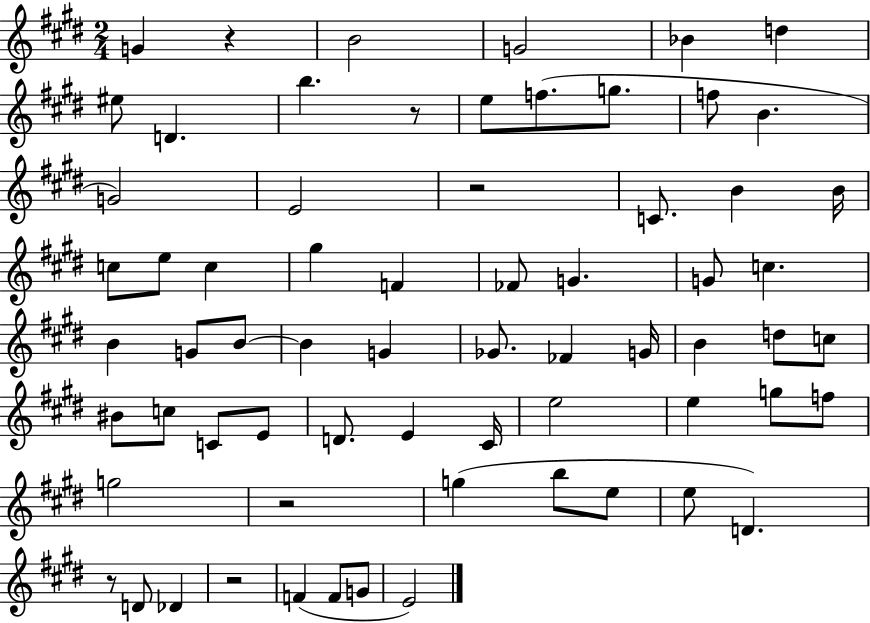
G4/q R/q B4/h G4/h Bb4/q D5/q E#5/e D4/q. B5/q. R/e E5/e F5/e. G5/e. F5/e B4/q. G4/h E4/h R/h C4/e. B4/q B4/s C5/e E5/e C5/q G#5/q F4/q Fb4/e G4/q. G4/e C5/q. B4/q G4/e B4/e B4/q G4/q Gb4/e. Fb4/q G4/s B4/q D5/e C5/e B#4/e C5/e C4/e E4/e D4/e. E4/q C#4/s E5/h E5/q G5/e F5/e G5/h R/h G5/q B5/e E5/e E5/e D4/q. R/e D4/e Db4/q R/h F4/q F4/e G4/e E4/h